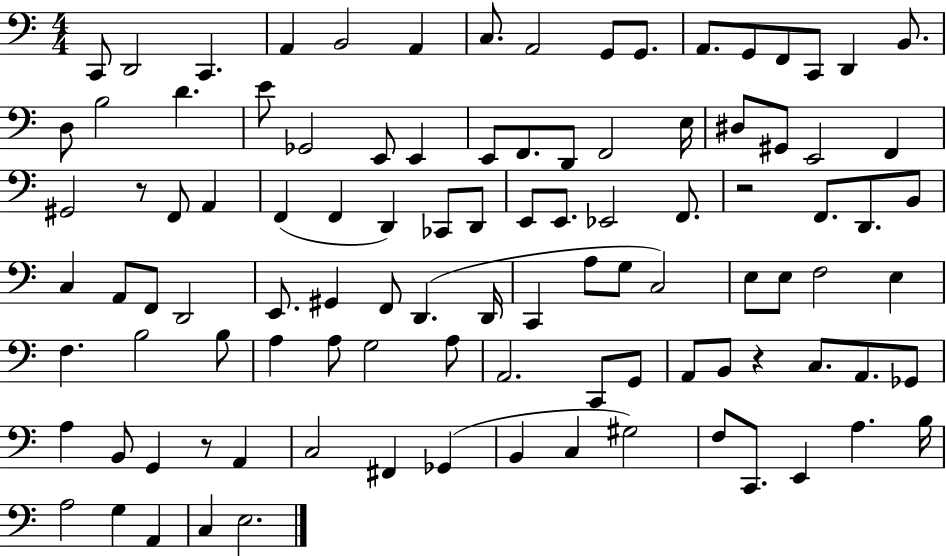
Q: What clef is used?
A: bass